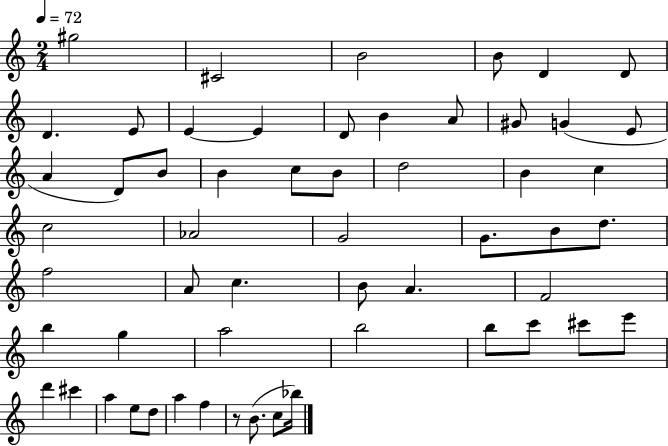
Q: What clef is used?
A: treble